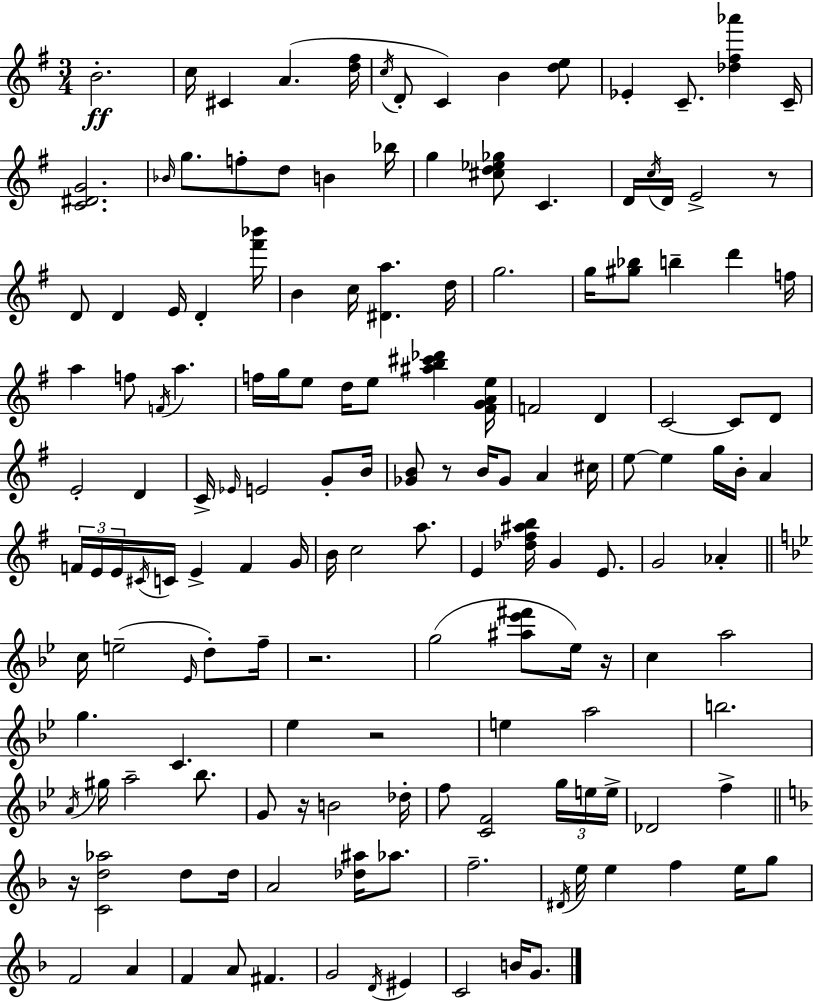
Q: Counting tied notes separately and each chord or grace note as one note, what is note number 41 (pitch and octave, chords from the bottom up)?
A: B5